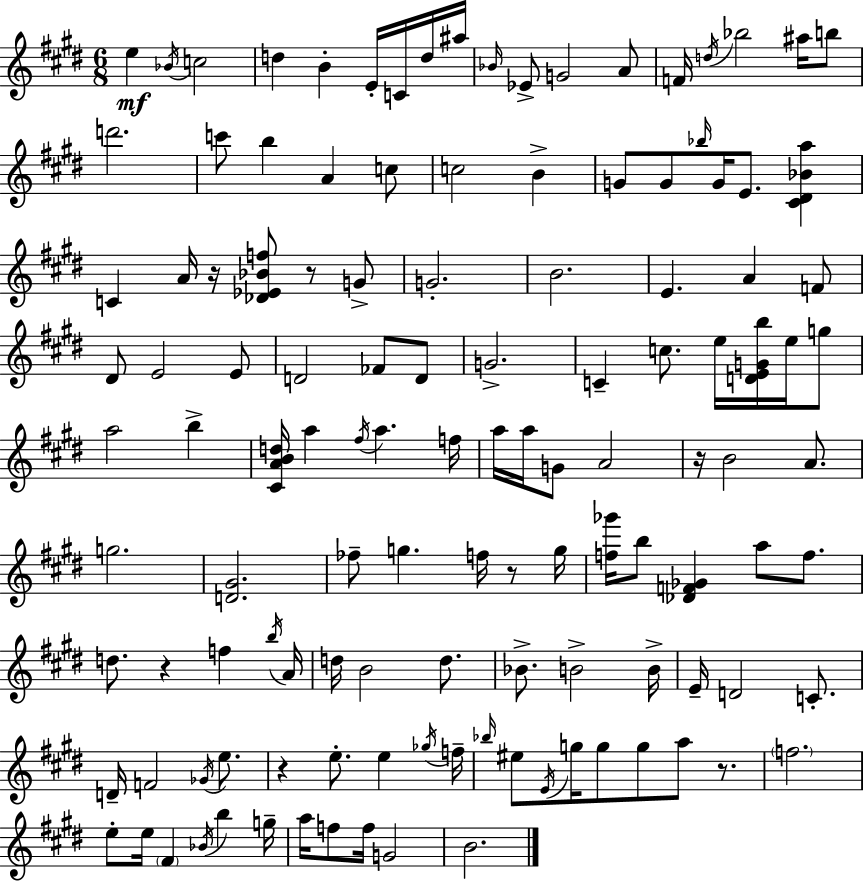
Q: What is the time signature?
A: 6/8